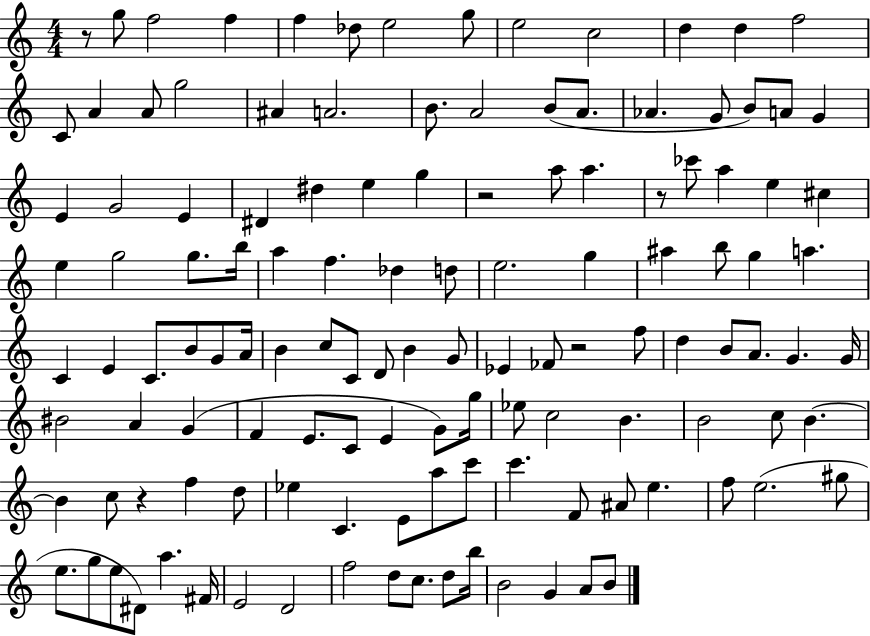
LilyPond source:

{
  \clef treble
  \numericTimeSignature
  \time 4/4
  \key c \major
  r8 g''8 f''2 f''4 | f''4 des''8 e''2 g''8 | e''2 c''2 | d''4 d''4 f''2 | \break c'8 a'4 a'8 g''2 | ais'4 a'2. | b'8. a'2 b'8( a'8. | aes'4. g'8 b'8) a'8 g'4 | \break e'4 g'2 e'4 | dis'4 dis''4 e''4 g''4 | r2 a''8 a''4. | r8 ces'''8 a''4 e''4 cis''4 | \break e''4 g''2 g''8. b''16 | a''4 f''4. des''4 d''8 | e''2. g''4 | ais''4 b''8 g''4 a''4. | \break c'4 e'4 c'8. b'8 g'8 a'16 | b'4 c''8 c'8 d'8 b'4 g'8 | ees'4 fes'8 r2 f''8 | d''4 b'8 a'8. g'4. g'16 | \break bis'2 a'4 g'4( | f'4 e'8. c'8 e'4 g'8) g''16 | ees''8 c''2 b'4. | b'2 c''8 b'4.~ | \break b'4 c''8 r4 f''4 d''8 | ees''4 c'4. e'8 a''8 c'''8 | c'''4. f'8 ais'8 e''4. | f''8 e''2.( gis''8 | \break e''8. g''8 e''8 dis'8) a''4. fis'16 | e'2 d'2 | f''2 d''8 c''8. d''8 b''16 | b'2 g'4 a'8 b'8 | \break \bar "|."
}